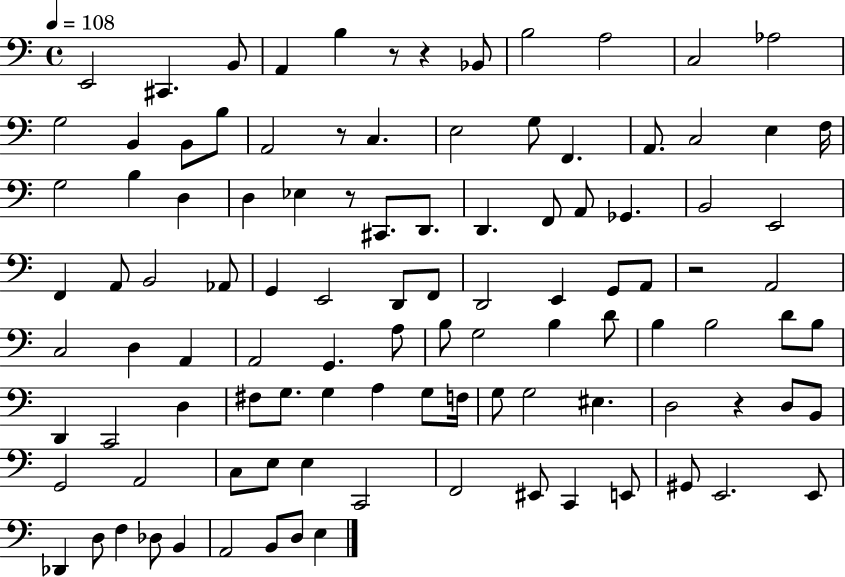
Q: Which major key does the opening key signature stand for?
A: C major